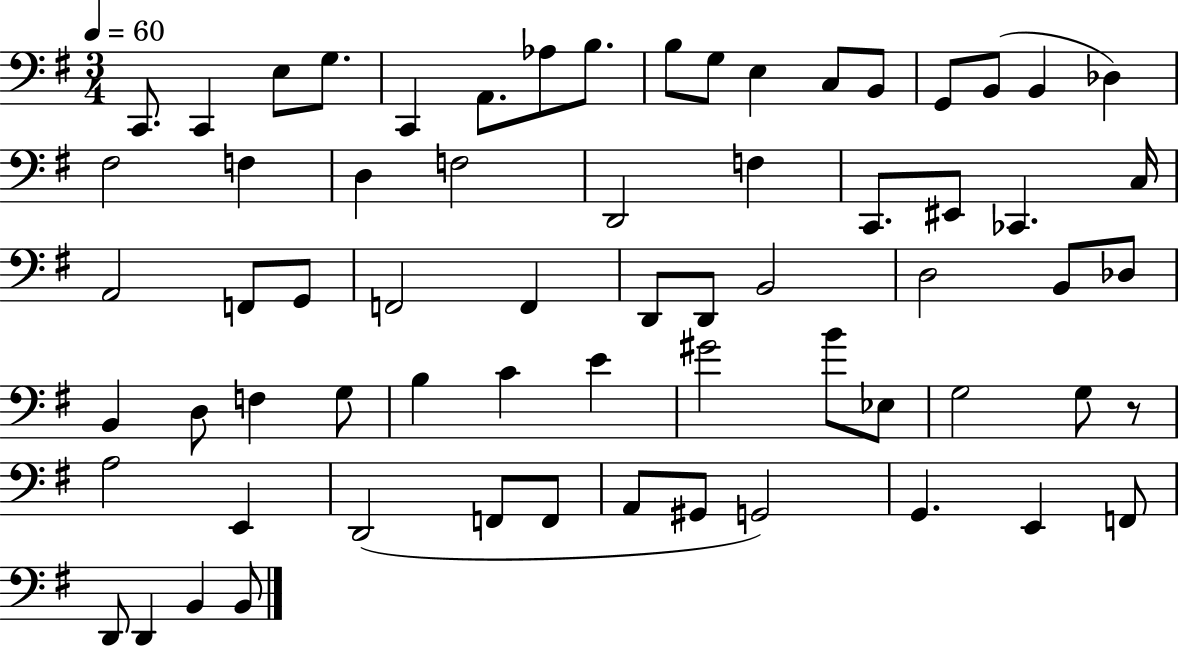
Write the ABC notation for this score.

X:1
T:
M:3/4
L:1/8
Q:1/4=60
K:G clef=bass
C,,3/2 C,,2 E, G,3/2 | C,,2 A,,3/2 _A, B,3/2 | B, G, E,2 C, B,, | G,, (B,, B,,2 _D,2) |
F,4 =F,2 | D,2 =F,4 | D,,4 =F,2 | C,,3/2 ^E,, _C,,3 =C,/2 |
A,,4 =F,, G,, | =F,,4 =F,,2 | D,, D,, B,,4 | D,4 B,, _D, |
B,,2 D, =F,2 G, | B,2 C2 E2 | ^G4 B _E, | G,4 G, z |
A,4 E,,2 | (D,,4 =F,, =F,, | A,, ^G,, =G,,4) | G,,3 E,,2 =F,, |
D,, D,,2 B,,2 B,, |]